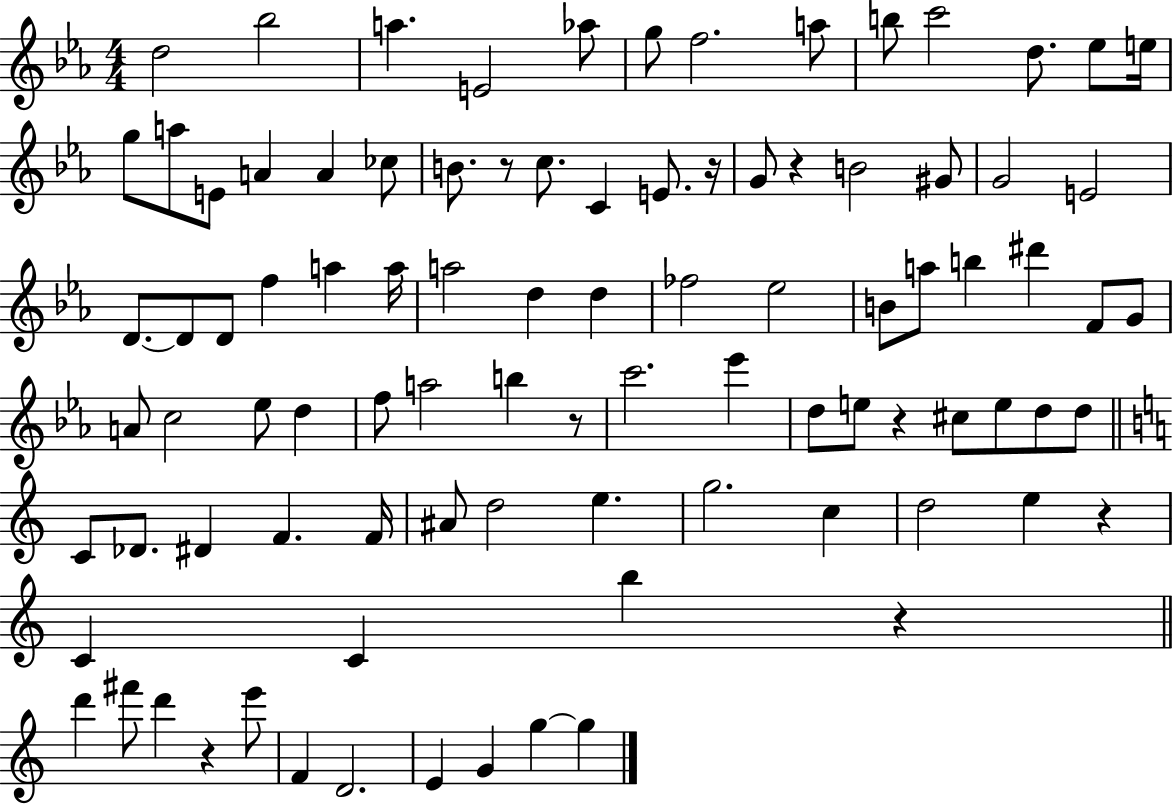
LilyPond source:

{
  \clef treble
  \numericTimeSignature
  \time 4/4
  \key ees \major
  d''2 bes''2 | a''4. e'2 aes''8 | g''8 f''2. a''8 | b''8 c'''2 d''8. ees''8 e''16 | \break g''8 a''8 e'8 a'4 a'4 ces''8 | b'8. r8 c''8. c'4 e'8. r16 | g'8 r4 b'2 gis'8 | g'2 e'2 | \break d'8.~ d'8 d'8 f''4 a''4 a''16 | a''2 d''4 d''4 | fes''2 ees''2 | b'8 a''8 b''4 dis'''4 f'8 g'8 | \break a'8 c''2 ees''8 d''4 | f''8 a''2 b''4 r8 | c'''2. ees'''4 | d''8 e''8 r4 cis''8 e''8 d''8 d''8 | \break \bar "||" \break \key a \minor c'8 des'8. dis'4 f'4. f'16 | ais'8 d''2 e''4. | g''2. c''4 | d''2 e''4 r4 | \break c'4 c'4 b''4 r4 | \bar "||" \break \key c \major d'''4 fis'''8 d'''4 r4 e'''8 | f'4 d'2. | e'4 g'4 g''4~ g''4 | \bar "|."
}